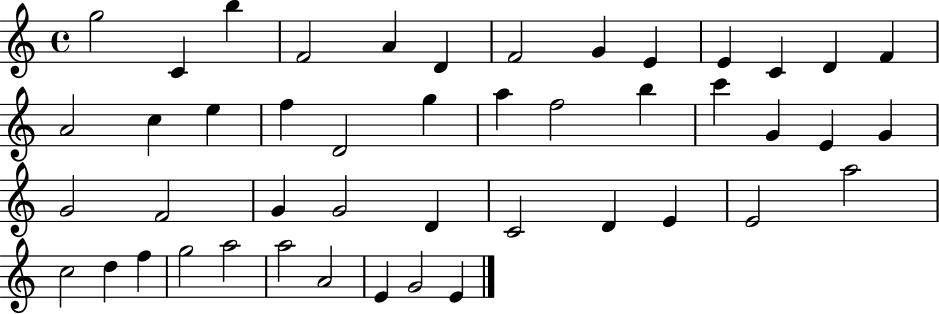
G5/h C4/q B5/q F4/h A4/q D4/q F4/h G4/q E4/q E4/q C4/q D4/q F4/q A4/h C5/q E5/q F5/q D4/h G5/q A5/q F5/h B5/q C6/q G4/q E4/q G4/q G4/h F4/h G4/q G4/h D4/q C4/h D4/q E4/q E4/h A5/h C5/h D5/q F5/q G5/h A5/h A5/h A4/h E4/q G4/h E4/q